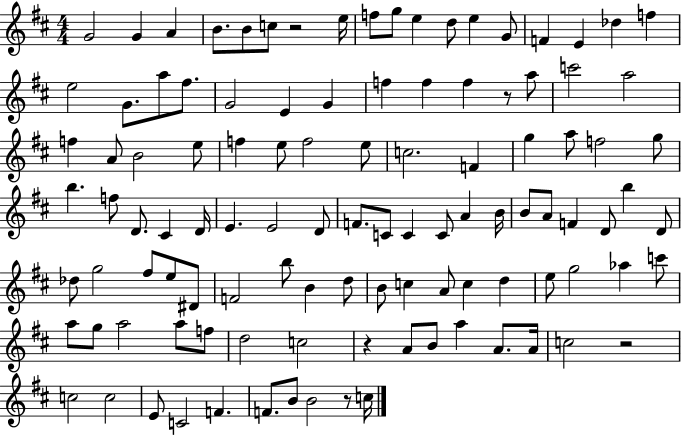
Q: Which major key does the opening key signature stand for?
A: D major